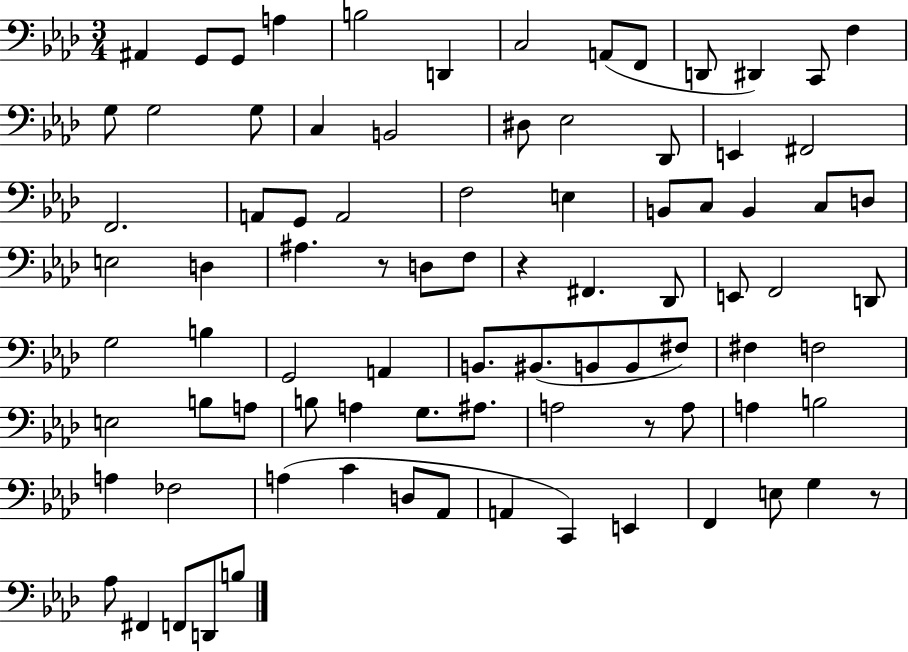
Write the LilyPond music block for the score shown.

{
  \clef bass
  \numericTimeSignature
  \time 3/4
  \key aes \major
  ais,4 g,8 g,8 a4 | b2 d,4 | c2 a,8( f,8 | d,8 dis,4) c,8 f4 | \break g8 g2 g8 | c4 b,2 | dis8 ees2 des,8 | e,4 fis,2 | \break f,2. | a,8 g,8 a,2 | f2 e4 | b,8 c8 b,4 c8 d8 | \break e2 d4 | ais4. r8 d8 f8 | r4 fis,4. des,8 | e,8 f,2 d,8 | \break g2 b4 | g,2 a,4 | b,8. bis,8.( b,8 b,8 fis8) | fis4 f2 | \break e2 b8 a8 | b8 a4 g8. ais8. | a2 r8 a8 | a4 b2 | \break a4 fes2 | a4( c'4 d8 aes,8 | a,4 c,4) e,4 | f,4 e8 g4 r8 | \break aes8 fis,4 f,8 d,8 b8 | \bar "|."
}